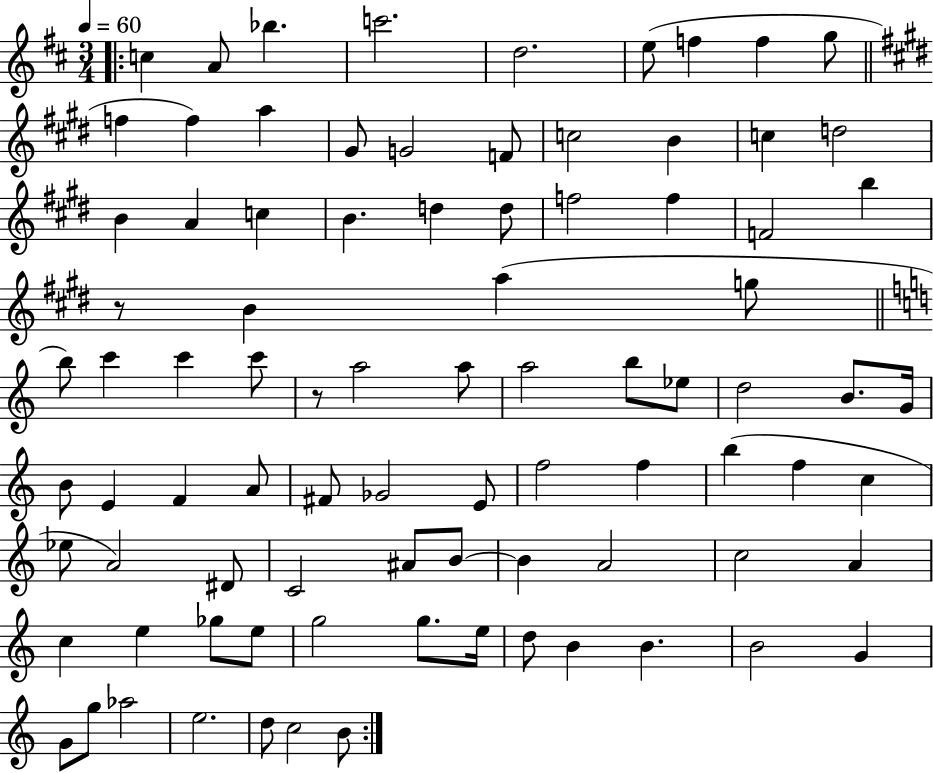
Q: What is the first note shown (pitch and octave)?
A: C5